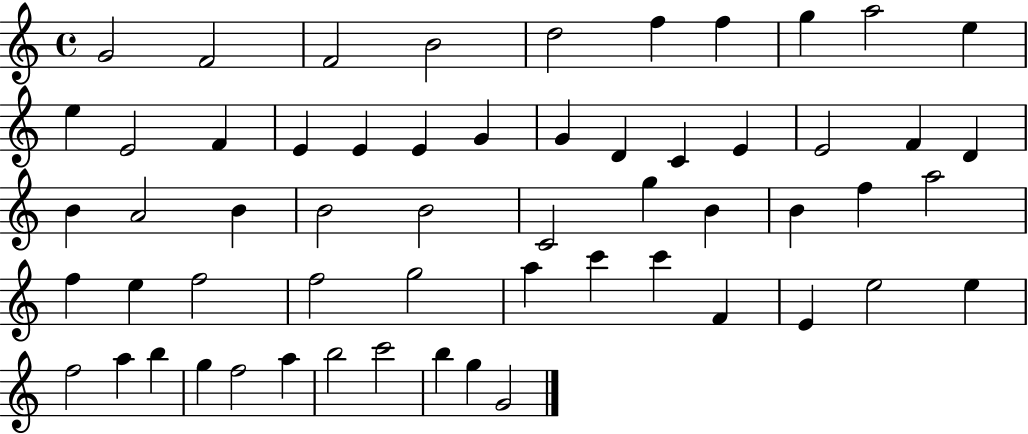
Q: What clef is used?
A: treble